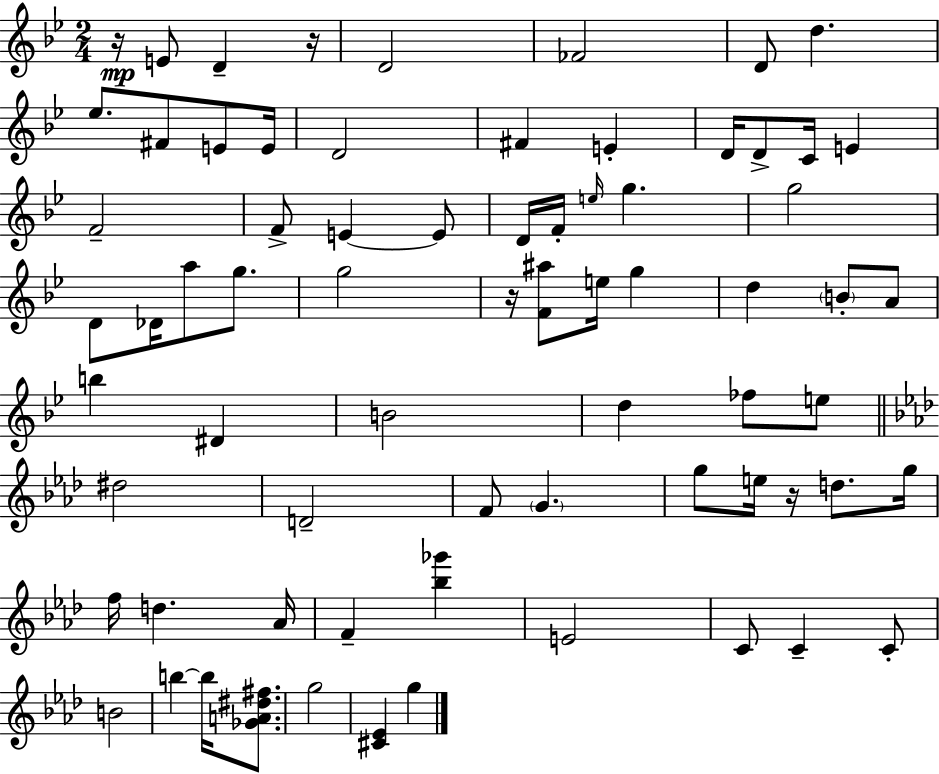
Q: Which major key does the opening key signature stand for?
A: Bb major